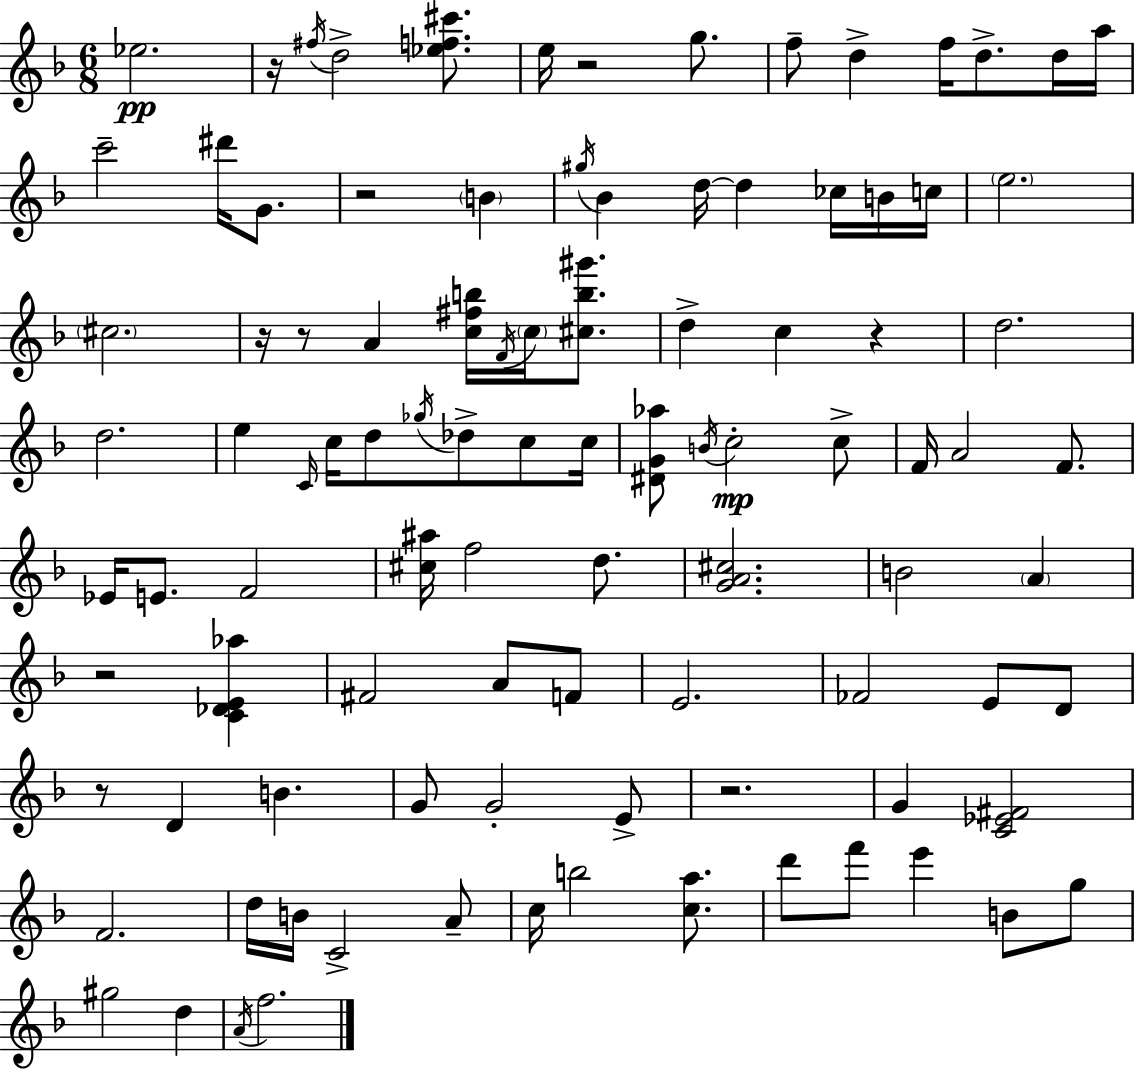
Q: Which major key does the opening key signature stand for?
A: F major